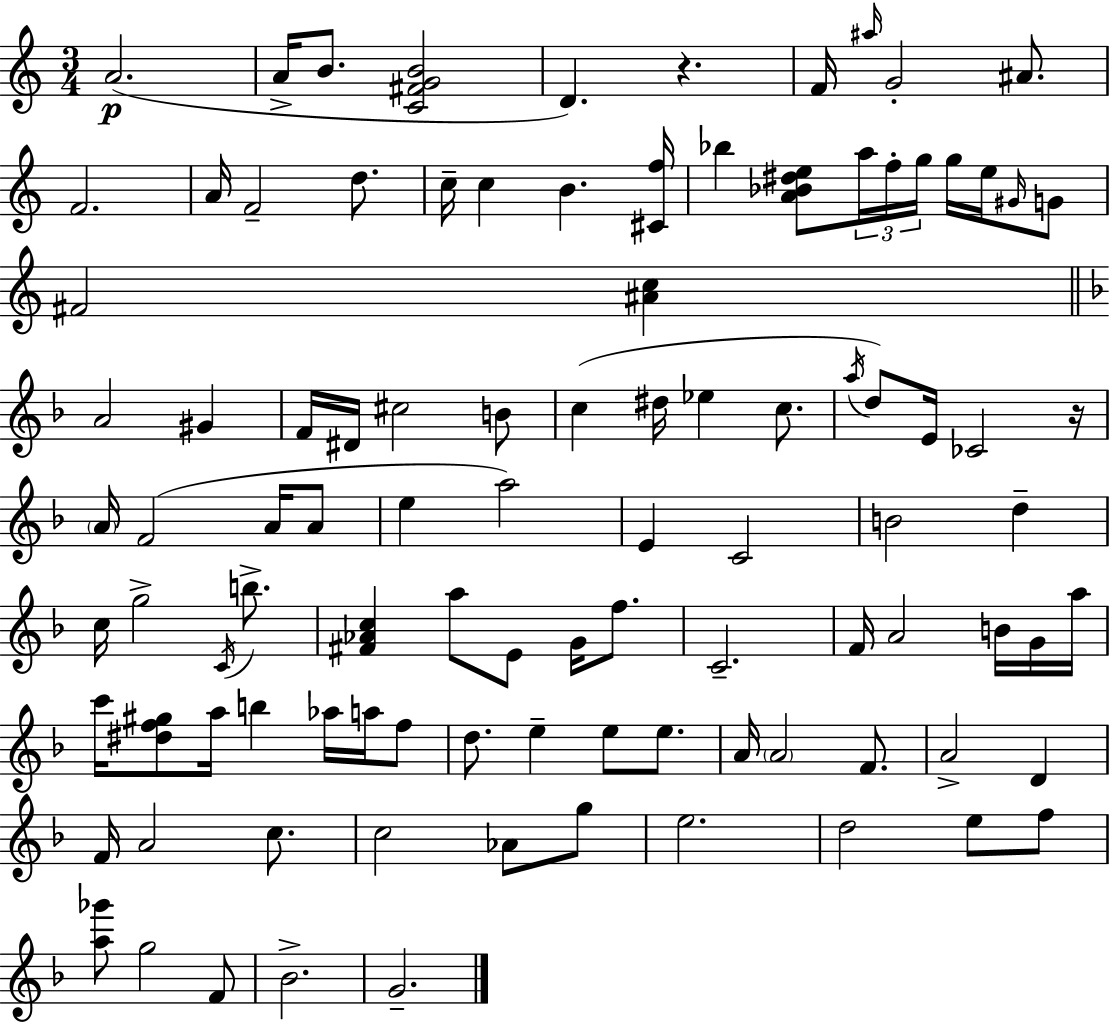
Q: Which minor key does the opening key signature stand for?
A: A minor